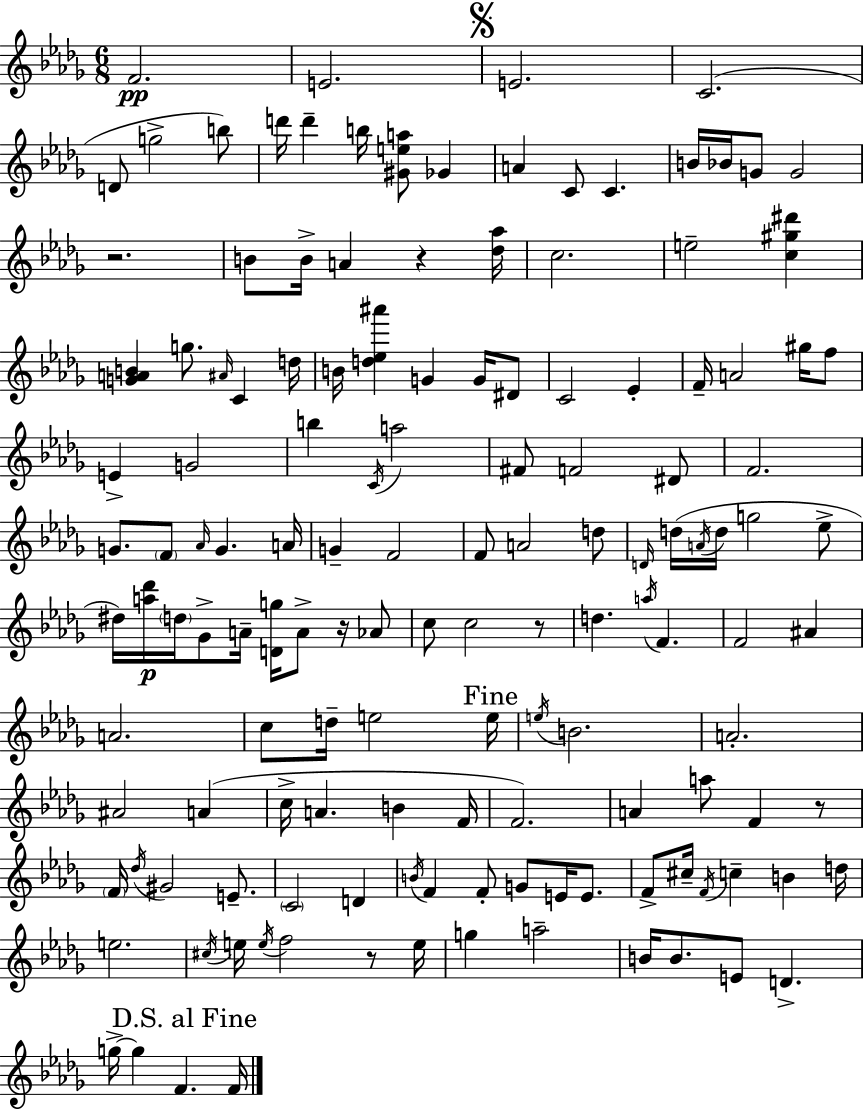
F4/h. E4/h. E4/h. C4/h. D4/e G5/h B5/e D6/s D6/q B5/s [G#4,E5,A5]/e Gb4/q A4/q C4/e C4/q. B4/s Bb4/s G4/e G4/h R/h. B4/e B4/s A4/q R/q [Db5,Ab5]/s C5/h. E5/h [C5,G#5,D#6]/q [G4,A4,B4]/q G5/e. {A#4/s} C4/q D5/s B4/s [D5,Eb5,A#6]/q G4/q G4/s D#4/e C4/h Eb4/q F4/s A4/h G#5/s F5/e E4/q G4/h B5/q {C4/s} A5/h F#4/e F4/h D#4/e F4/h. G4/e. F4/e {Ab4/s} G4/q. A4/s G4/q F4/h F4/e A4/h D5/e {D4/s} D5/s {A4/s} D5/s G5/h Eb5/e D#5/s [A5,Db6]/s D5/s Gb4/e A4/s [D4,G5]/s A4/e R/s Ab4/e C5/e C5/h R/e D5/q. {A5/s} F4/q. F4/h A#4/q A4/h. C5/e D5/s E5/h E5/s {E5/s} B4/h. A4/h. A#4/h A4/q C5/s A4/q. B4/q F4/s F4/h. A4/q A5/e F4/q R/e F4/s {Db5/s} G#4/h E4/e. C4/h D4/q {B4/s} F4/q F4/e G4/e E4/s E4/e. F4/e C#5/s {F4/s} C5/q B4/q D5/s E5/h. {C#5/s} E5/s {E5/s} F5/h R/e E5/s G5/q A5/h B4/s B4/e. E4/e D4/q. G5/s G5/q F4/q. F4/s